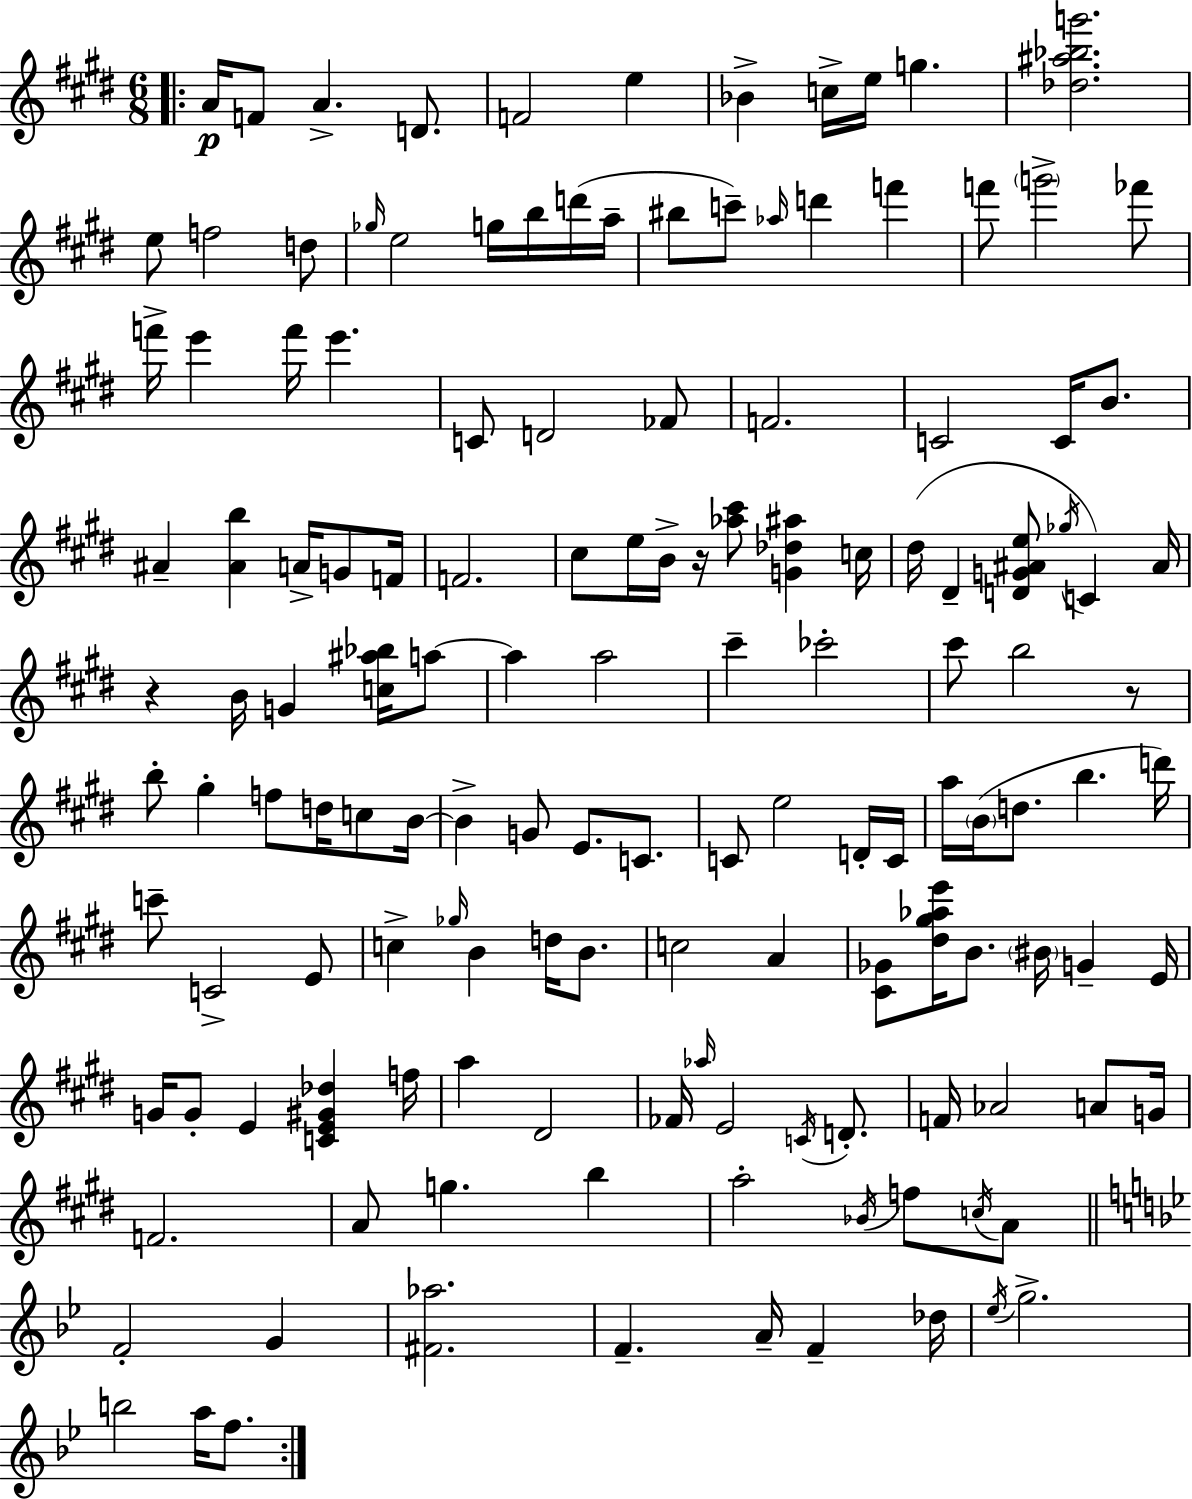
{
  \clef treble
  \numericTimeSignature
  \time 6/8
  \key e \major
  \repeat volta 2 { \bar ".|:" a'16\p f'8 a'4.-> d'8. | f'2 e''4 | bes'4-> c''16-> e''16 g''4. | <des'' ais'' bes'' g'''>2. | \break e''8 f''2 d''8 | \grace { ges''16 } e''2 g''16 b''16 d'''16( a''16-- | bis''8 c'''8--) \grace { aes''16 } d'''4 f'''4 | f'''8 \parenthesize g'''2-> fes'''8 | \break f'''16-> e'''4 f'''16 e'''4. | c'8 d'2 fes'8 | f'2. | c'2 c'16 b'8. | \break ais'4-- <ais' b''>4 a'16-> g'8 f'16 | f'2. | cis''8 e''16 b'16-> r16 <aes'' cis'''>8 <g' des'' ais''>4 c''16 | dis''16( dis'4-- <d' g' ais' e''>8 \acciaccatura { ges''16 } c'4) ais'16 | \break r4 b'16 g'4 <c'' ais'' bes''>16 a''8~ | a''4 a''2 | cis'''4-- ces'''2-. | cis'''8 b''2 r8 | \break b''8-. gis''4-. f''8 d''16 c''8 b'16~ | b'4-> g'8 e'8. c'8. | c'8 e''2 d'16-. c'16 | a''16 \parenthesize b'16( d''8. b''4. d'''16) | \break c'''8-- c'2-> e'8 | c''4-> \grace { ges''16 } b'4 d''16 b'8. | c''2 a'4 | <cis' ges'>8 <dis'' gis'' aes'' e'''>16 b'8. \parenthesize bis'16 g'4-- e'16 | \break g'16 g'8-. e'4 <c' e' gis' des''>4 f''16 | a''4 dis'2 | fes'16 \grace { aes''16 } e'2 \acciaccatura { c'16 } d'8.-. | f'16 aes'2 a'8 g'16 | \break f'2. | a'8 g''4. b''4 | a''2-. \acciaccatura { bes'16 } f''8 \acciaccatura { c''16 } a'8 | \bar "||" \break \key bes \major f'2-. g'4 | <fis' aes''>2. | f'4.-- a'16-- f'4-- des''16 | \acciaccatura { ees''16 } g''2.-> | \break b''2 a''16 f''8. | }
}